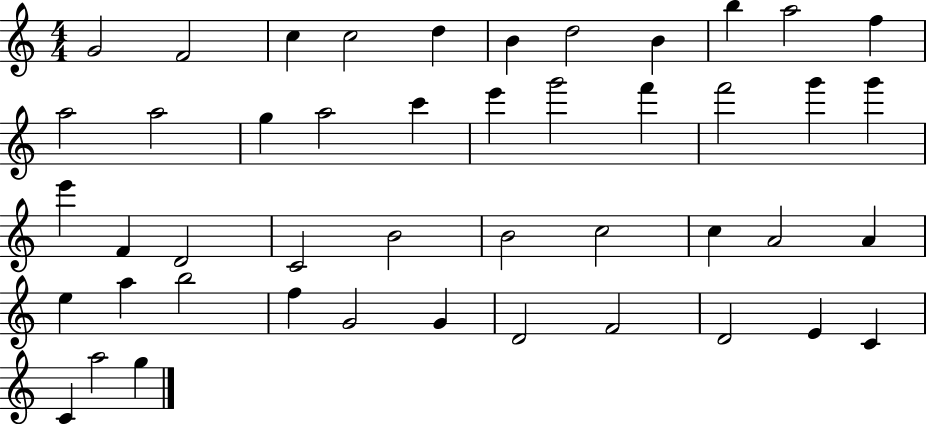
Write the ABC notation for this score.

X:1
T:
M:4/4
L:1/8
K:C
G4 F4 | c2 c4 d2 | B2 d4 B2 | b2 a4 f2 |
a4 a4 | g2 a4 c'2 | e'2 g'4 f'2 | f'4 g'2 g'2 |
e'2 F2 D4 | C4 B4 | B4 c4 | c2 A4 A2 |
e2 a2 b4 | f2 G4 G2 | D4 F4 | D4 E2 C2 |
C2 a4 g2 |]